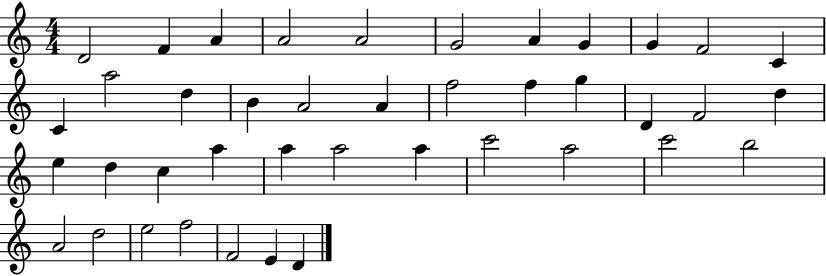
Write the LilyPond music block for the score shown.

{
  \clef treble
  \numericTimeSignature
  \time 4/4
  \key c \major
  d'2 f'4 a'4 | a'2 a'2 | g'2 a'4 g'4 | g'4 f'2 c'4 | \break c'4 a''2 d''4 | b'4 a'2 a'4 | f''2 f''4 g''4 | d'4 f'2 d''4 | \break e''4 d''4 c''4 a''4 | a''4 a''2 a''4 | c'''2 a''2 | c'''2 b''2 | \break a'2 d''2 | e''2 f''2 | f'2 e'4 d'4 | \bar "|."
}